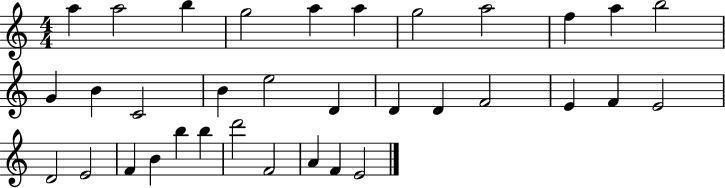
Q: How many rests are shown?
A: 0